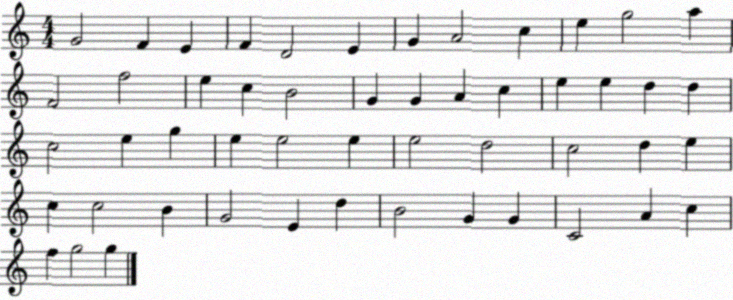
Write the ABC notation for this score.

X:1
T:
M:4/4
L:1/8
K:C
G4 F2 E2 | F2 D4 E2 | G2 A4 c2 | e2 g4 a2 |
F4 f4 | e2 c2 B4 | G2 G2 A2 c2 | e2 e2 d2 d2 |
c4 e2 g2 | e2 e4 e2 | e4 d4 | c4 d2 e2 |
c2 c4 B2 | G4 E2 d2 | B4 G2 G2 | C4 A2 c2 |
f2 g4 g2 |]